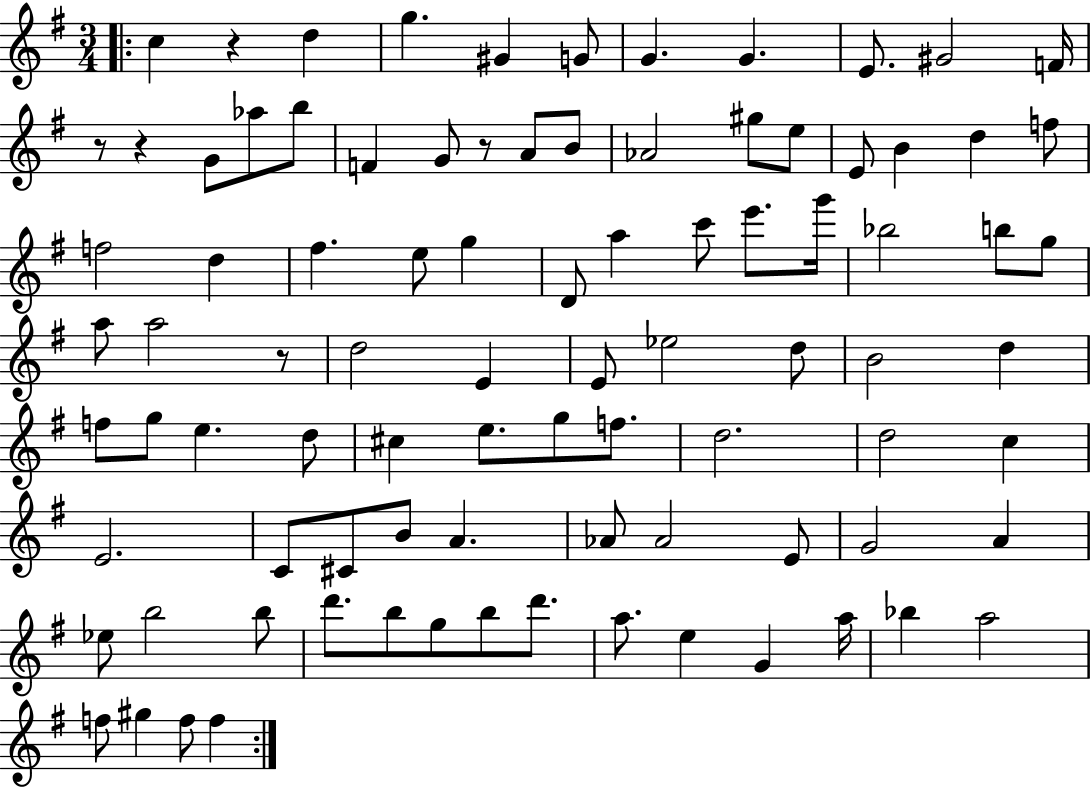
X:1
T:
M:3/4
L:1/8
K:G
|: c2 z2 d2 | g3 ^G2 =G | G3 G3 | E3/2 ^G4 =F/2 |
z z2 G _a b | =F2 G z A B | _A4 ^g e | E B2 d2 =f |
=f4 d2 | f3 e g2 | D a2 c' e'3/2 g'/2 | _b4 =b g |
a a4 z | d4 E2 | E _e4 d | B4 d2 |
=f g e3 d | ^c2 e3/2 g =f3/2 | d6 | d4 c2 |
E6 | C ^C B A3 | _A _A4 E | G4 A2 |
_e b4 b | d'3/2 b g b d'3/2 | a3/2 e2 G2 a/2 | _b2 a4 |
=f ^g2 =f =f2 :|